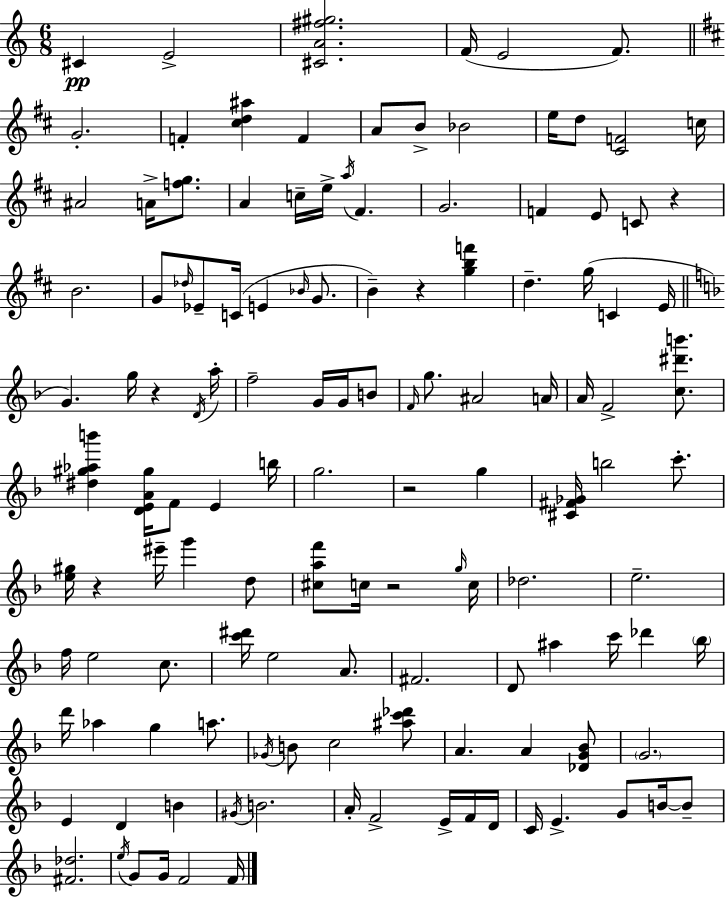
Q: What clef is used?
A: treble